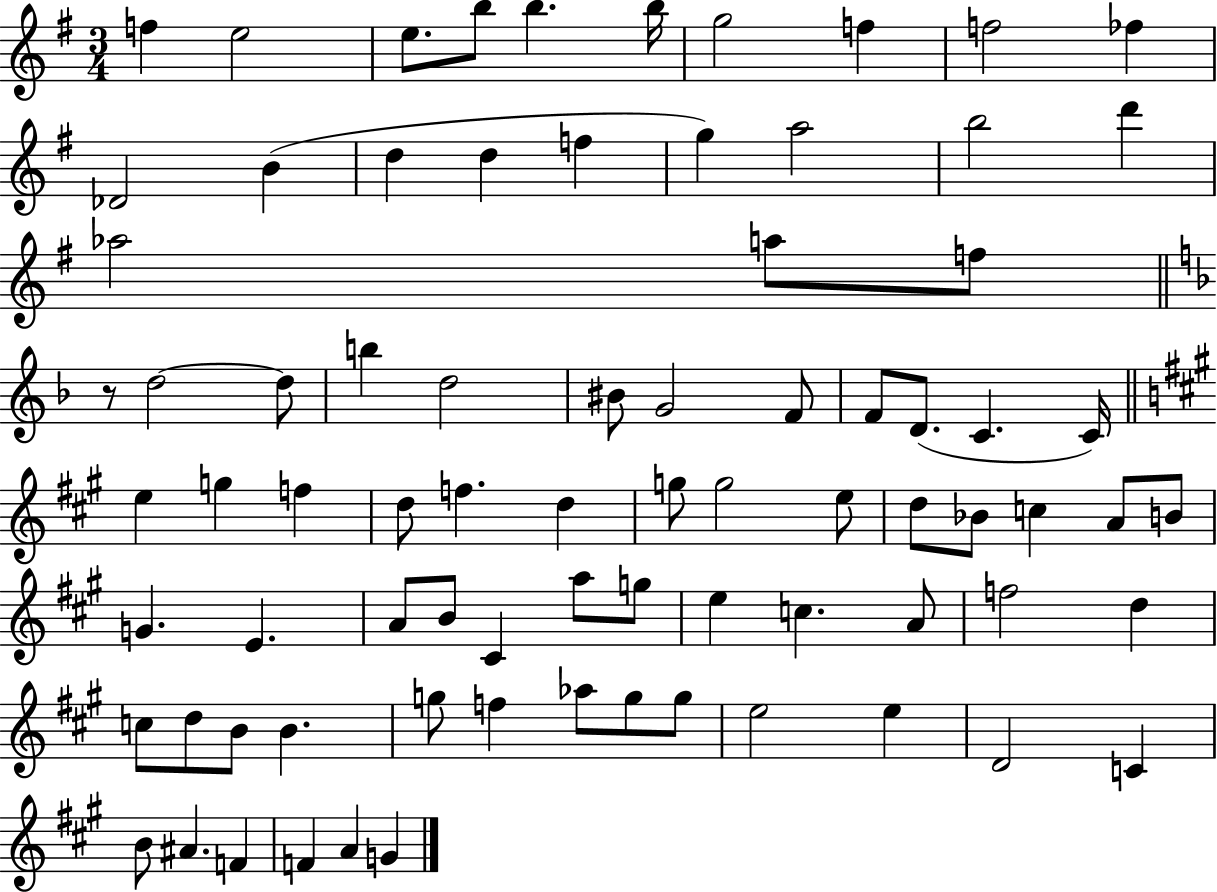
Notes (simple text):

F5/q E5/h E5/e. B5/e B5/q. B5/s G5/h F5/q F5/h Fb5/q Db4/h B4/q D5/q D5/q F5/q G5/q A5/h B5/h D6/q Ab5/h A5/e F5/e R/e D5/h D5/e B5/q D5/h B#4/e G4/h F4/e F4/e D4/e. C4/q. C4/s E5/q G5/q F5/q D5/e F5/q. D5/q G5/e G5/h E5/e D5/e Bb4/e C5/q A4/e B4/e G4/q. E4/q. A4/e B4/e C#4/q A5/e G5/e E5/q C5/q. A4/e F5/h D5/q C5/e D5/e B4/e B4/q. G5/e F5/q Ab5/e G5/e G5/e E5/h E5/q D4/h C4/q B4/e A#4/q. F4/q F4/q A4/q G4/q